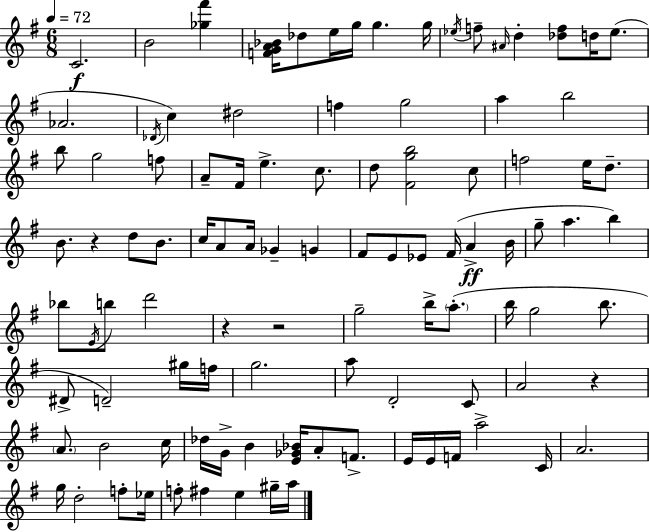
C4/h. B4/h [Gb5,F#6]/q [F4,G4,A4,Bb4]/s Db5/e E5/s G5/s G5/q. G5/s {Eb5/s} F5/e {A#4/s} D5/q [Db5,F5]/e D5/s Eb5/e. Ab4/h. {Db4/s} C5/q D#5/h F5/q G5/h A5/q B5/h B5/e G5/h F5/e A4/e F#4/s E5/q. C5/e. D5/e [F#4,G5,B5]/h C5/e F5/h E5/s D5/e. B4/e. R/q D5/e B4/e. C5/s A4/e A4/s Gb4/q G4/q F#4/e E4/e Eb4/e F#4/s A4/q B4/s G5/e A5/q. B5/q Bb5/e {E4/s} B5/e D6/h R/q R/h G5/h B5/s A5/e. B5/s G5/h B5/e. D#4/e D4/h G#5/s F5/s G5/h. A5/e D4/h C4/e A4/h R/q A4/e. B4/h C5/s Db5/s G4/s B4/q [E4,Gb4,Bb4]/s A4/e F4/e. E4/s E4/s F4/s A5/h C4/s A4/h. G5/s D5/h F5/e Eb5/s F5/e F#5/q E5/q G#5/s A5/s